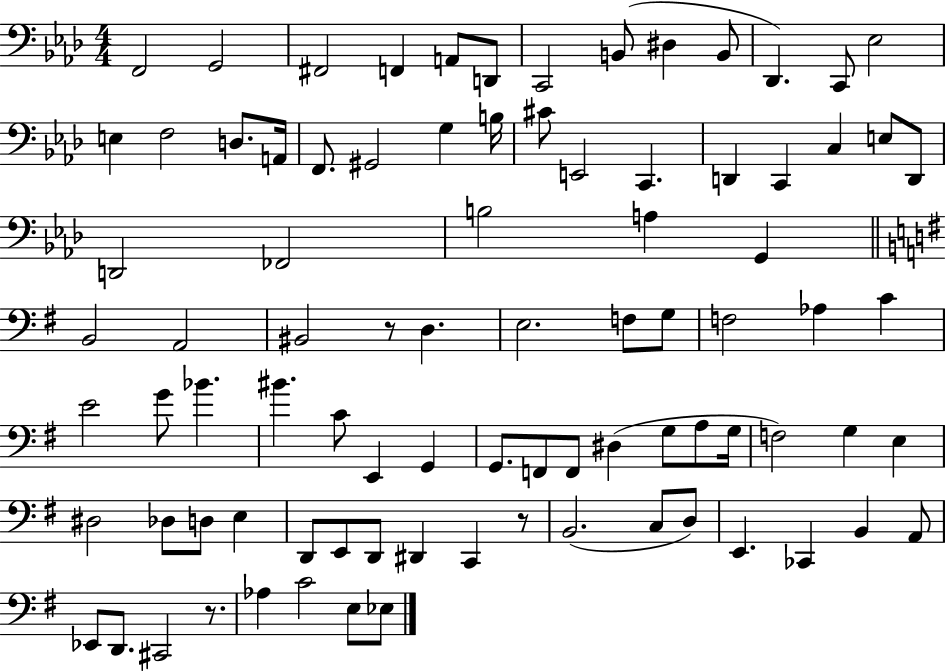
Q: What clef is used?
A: bass